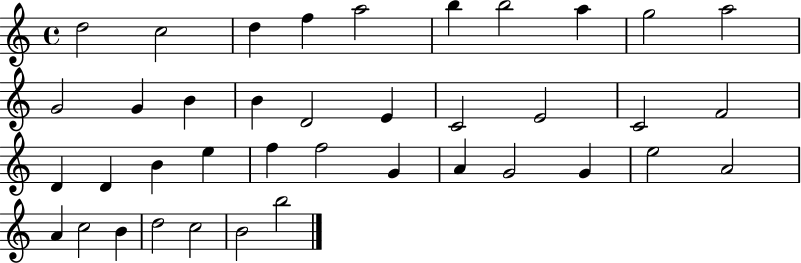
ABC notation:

X:1
T:
M:C
L:1/8
K:C
d4 c4 | d2 f2 a4 | b2 b4 a2 | g4 a4 |
G4 G2 B2 | B2 D4 E2 | C4 E4 | C4 F4 |
D2 D2 B2 e2 | f2 f4 G2 | A2 G4 G2 | e4 A4 |
A2 c4 B2 | d4 c4 | B4 b4 |]